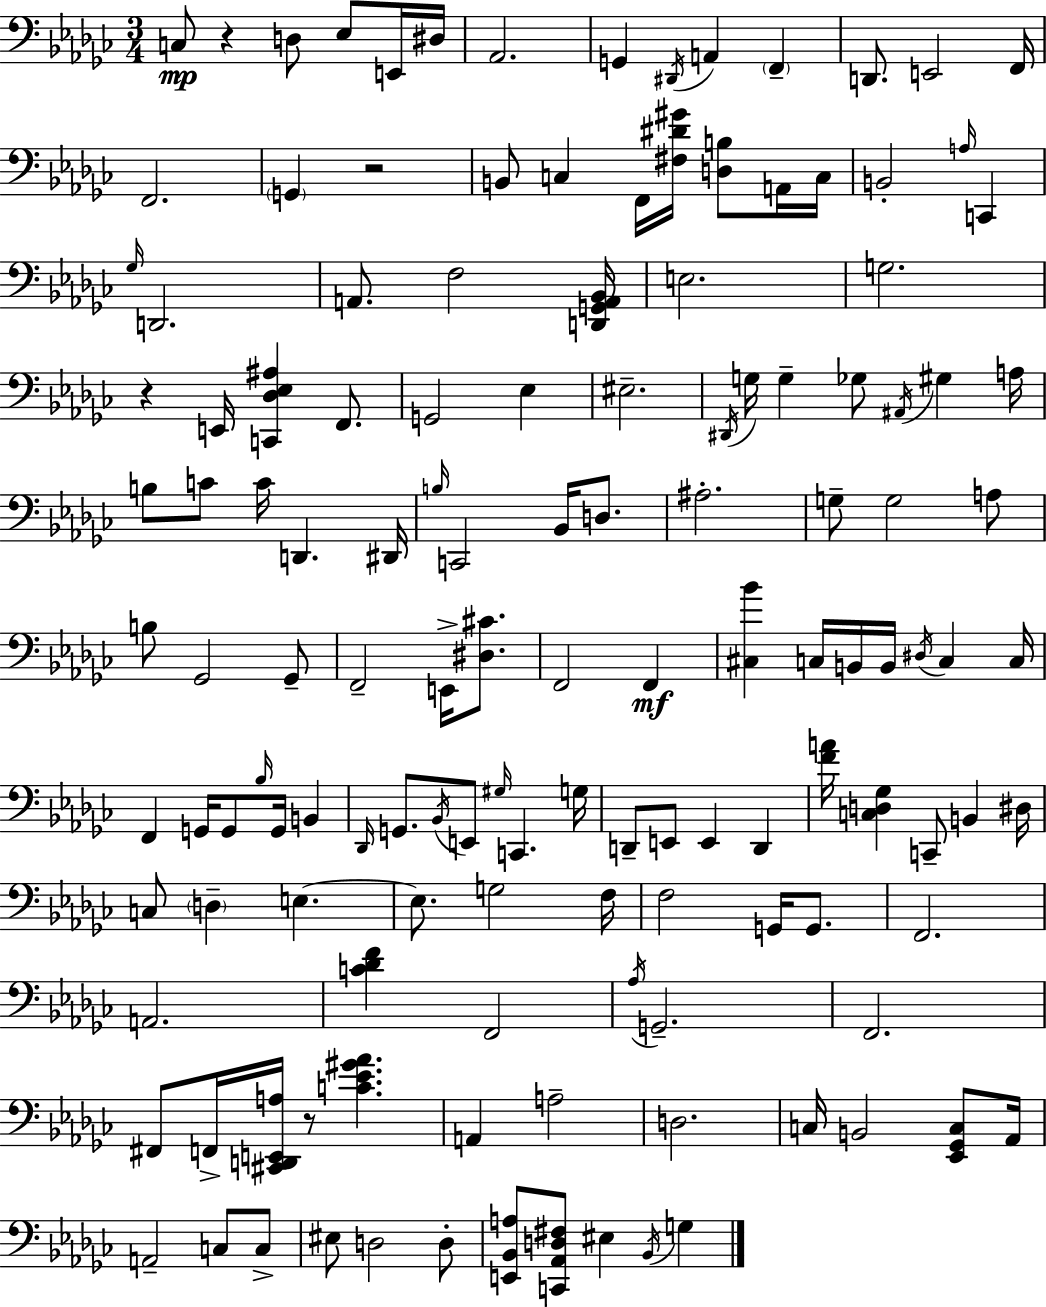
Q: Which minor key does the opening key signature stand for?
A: Eb minor